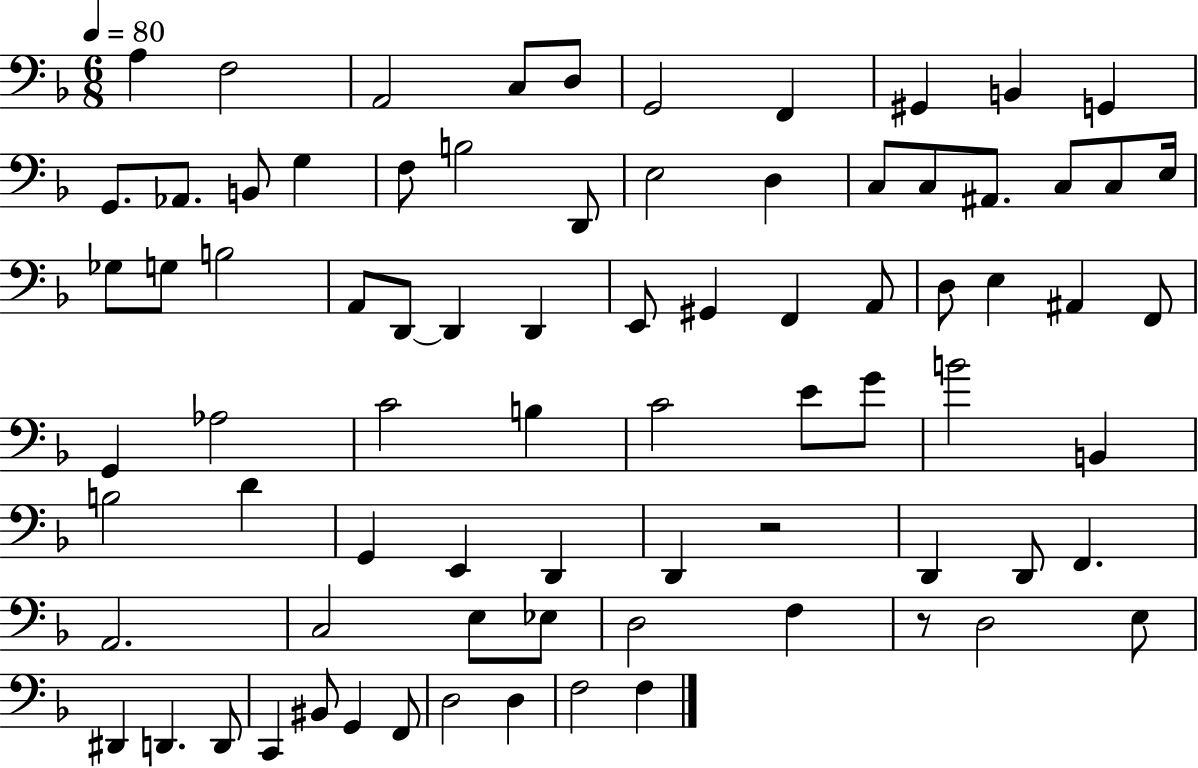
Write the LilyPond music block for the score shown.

{
  \clef bass
  \numericTimeSignature
  \time 6/8
  \key f \major
  \tempo 4 = 80
  a4 f2 | a,2 c8 d8 | g,2 f,4 | gis,4 b,4 g,4 | \break g,8. aes,8. b,8 g4 | f8 b2 d,8 | e2 d4 | c8 c8 ais,8. c8 c8 e16 | \break ges8 g8 b2 | a,8 d,8~ d,4 d,4 | e,8 gis,4 f,4 a,8 | d8 e4 ais,4 f,8 | \break g,4 aes2 | c'2 b4 | c'2 e'8 g'8 | b'2 b,4 | \break b2 d'4 | g,4 e,4 d,4 | d,4 r2 | d,4 d,8 f,4. | \break a,2. | c2 e8 ees8 | d2 f4 | r8 d2 e8 | \break dis,4 d,4. d,8 | c,4 bis,8 g,4 f,8 | d2 d4 | f2 f4 | \break \bar "|."
}